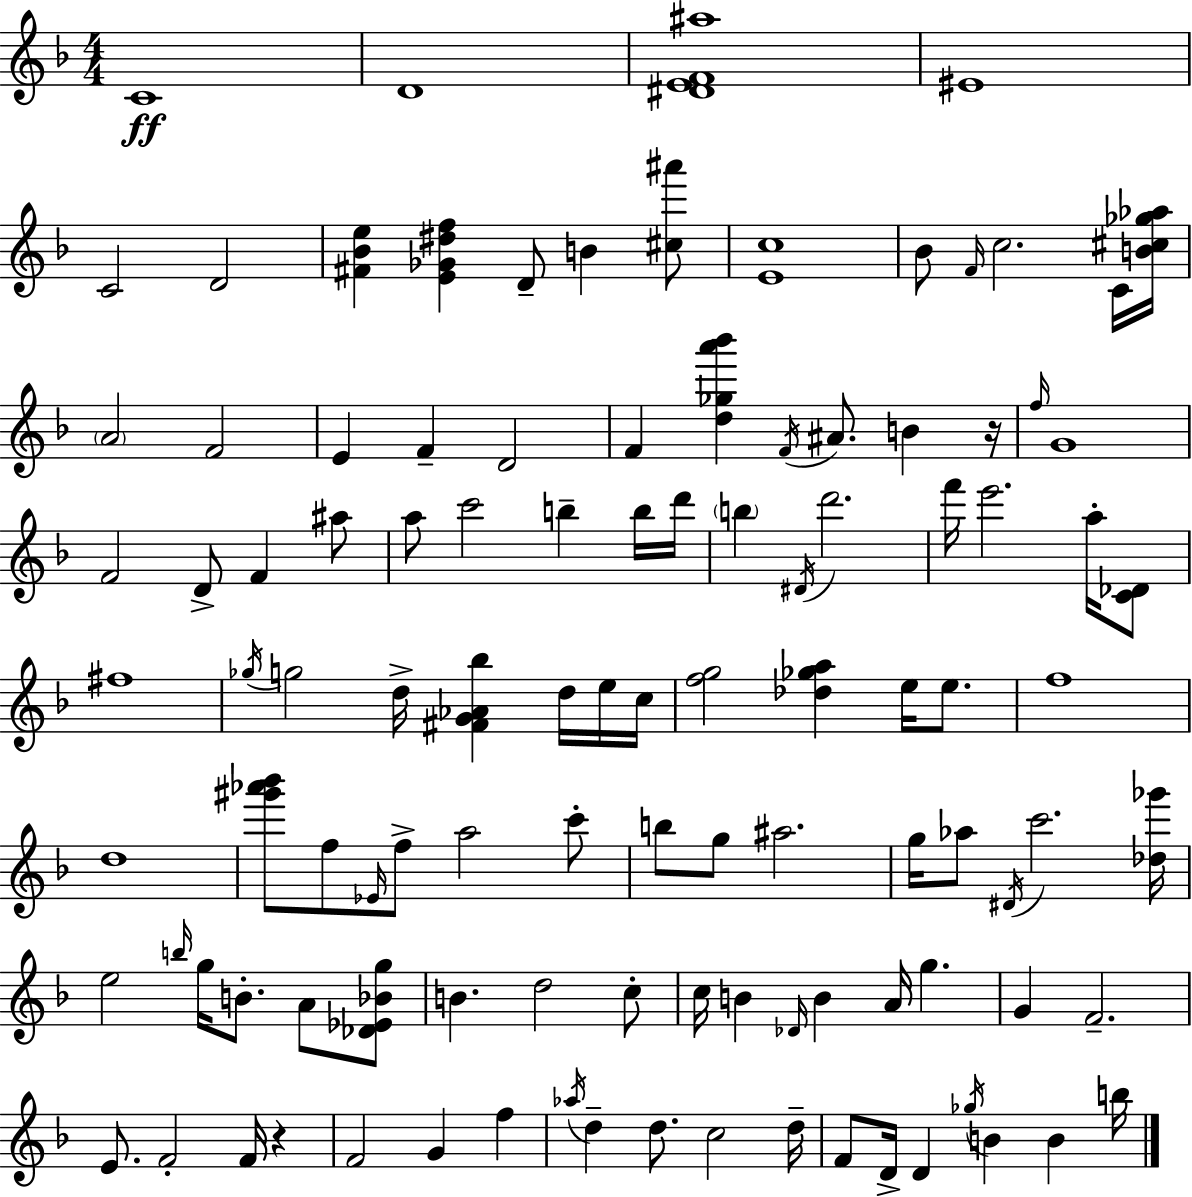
{
  \clef treble
  \numericTimeSignature
  \time 4/4
  \key d \minor
  c'1\ff | d'1 | <dis' e' f' ais''>1 | eis'1 | \break c'2 d'2 | <fis' bes' e''>4 <e' ges' dis'' f''>4 d'8-- b'4 <cis'' ais'''>8 | <e' c''>1 | bes'8 \grace { f'16 } c''2. c'16 <b' cis'' ges'' aes''>16 | \break \parenthesize a'2 f'2 | e'4 f'4-- d'2 | f'4 <d'' ges'' a''' bes'''>4 \acciaccatura { f'16 } ais'8. b'4 r16 | \grace { f''16 } g'1 | \break f'2 d'8-> f'4 ais''8 | a''8 c'''2 b''4-- b''16 d'''16 | \parenthesize b''4 \acciaccatura { dis'16 } d'''2. | f'''16 e'''2. a''16-. <c' des'>8 | \break fis''1 | \acciaccatura { ges''16 } g''2 d''16-> <fis' g' aes' bes''>4 d''16 e''16 c''16 | <f'' g''>2 <des'' ges'' a''>4 e''16 e''8. | f''1 | \break d''1 | <gis''' aes''' bes'''>8 f''8 \grace { ees'16 } f''8-> a''2 c'''8-. | b''8 g''8 ais''2. | g''16 aes''8 \acciaccatura { dis'16 } c'''2. <des'' ges'''>16 | \break e''2 \grace { b''16 } g''16 b'8.-. a'8 <des' ees' bes' g''>8 | b'4. d''2 c''8-. | c''16 b'4 \grace { des'16 } b'4 a'16 g''4. | g'4 f'2.-- | \break e'8. f'2-. f'16 r4 | f'2 g'4 f''4 | \acciaccatura { aes''16 } d''4-- d''8. c''2 d''16-- | f'8 d'16-> d'4 \acciaccatura { ges''16 } b'4 b'4 b''16 | \break \bar "|."
}